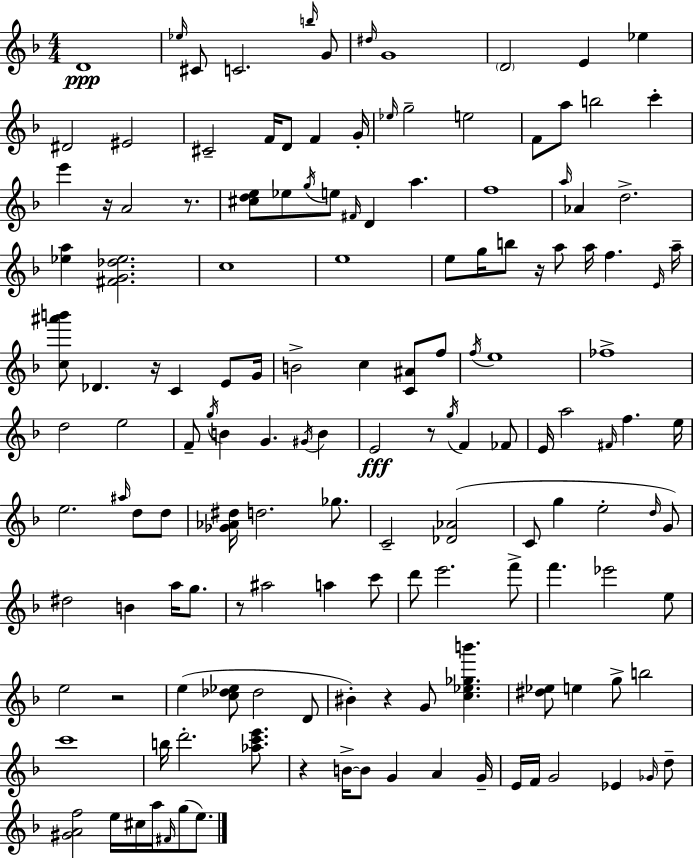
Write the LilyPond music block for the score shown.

{
  \clef treble
  \numericTimeSignature
  \time 4/4
  \key f \major
  d'1\ppp | \grace { ees''16 } cis'8 c'2. \grace { b''16 } g'8 | \grace { dis''16 } g'1 | \parenthesize d'2 e'4 ees''4 | \break dis'2 eis'2 | cis'2-- f'16 d'8 f'4 g'16-. | \grace { ees''16 } g''2-- e''2 | f'8 a''8 b''2 c'''4-. | \break e'''4 r16 a'2 r8. | <cis'' d'' e''>8 ees''8 \acciaccatura { g''16 } e''8 \grace { fis'16 } d'4 a''4. | f''1 | \grace { a''16 } aes'4 d''2.-> | \break <ees'' a''>4 <fis' g' des'' ees''>2. | c''1 | e''1 | e''8 g''16 b''8 r16 a''8 a''16 f''4. \grace { e'16 } a''16-- | \break <c'' ais''' b'''>8 des'4. r16 c'4 e'8 g'16 | b'2-> c''4 <c' ais'>8 f''8 | \acciaccatura { f''16 } e''1 | fes''1-> | \break d''2 e''2 | f'8-- \acciaccatura { g''16 } b'4 g'4. \acciaccatura { gis'16 } b'4 | e'2\fff r8 \acciaccatura { g''16 } f'4 fes'8 | e'16 a''2 \grace { fis'16 } f''4. e''16 | \break e''2. \grace { ais''16 } d''8 d''8 | <ges' aes' dis''>16 d''2. ges''8. | c'2-- <des' aes'>2( | c'8 g''4 e''2-. \grace { d''16 } g'8) | \break dis''2 b'4 a''16 g''8. | r8 ais''2 a''4 c'''8 | d'''8 e'''2. f'''8-> | f'''4. ees'''2 e''8 | \break e''2 r2 | e''4( <c'' des'' ees''>8 des''2 d'8 | bis'4-.) r4 g'8 <c'' ees'' ges'' b'''>4. | <dis'' ees''>8 e''4 g''8-> b''2 | \break c'''1 | b''16 d'''2.-. <aes'' c''' e'''>8. | r4 b'16->~ b'8 g'4 a'4 g'16-- | e'16 f'16 g'2 ees'4 \grace { ges'16 } d''8-- | \break <gis' a' f''>2 e''16 cis''16 a''16 \grace { fis'16 }( g''8 e''8.) | \bar "|."
}